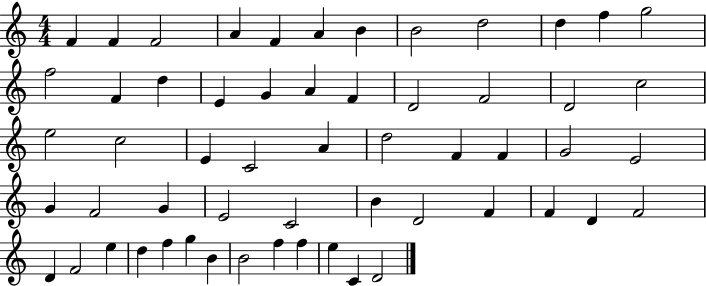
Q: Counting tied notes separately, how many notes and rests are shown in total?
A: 57